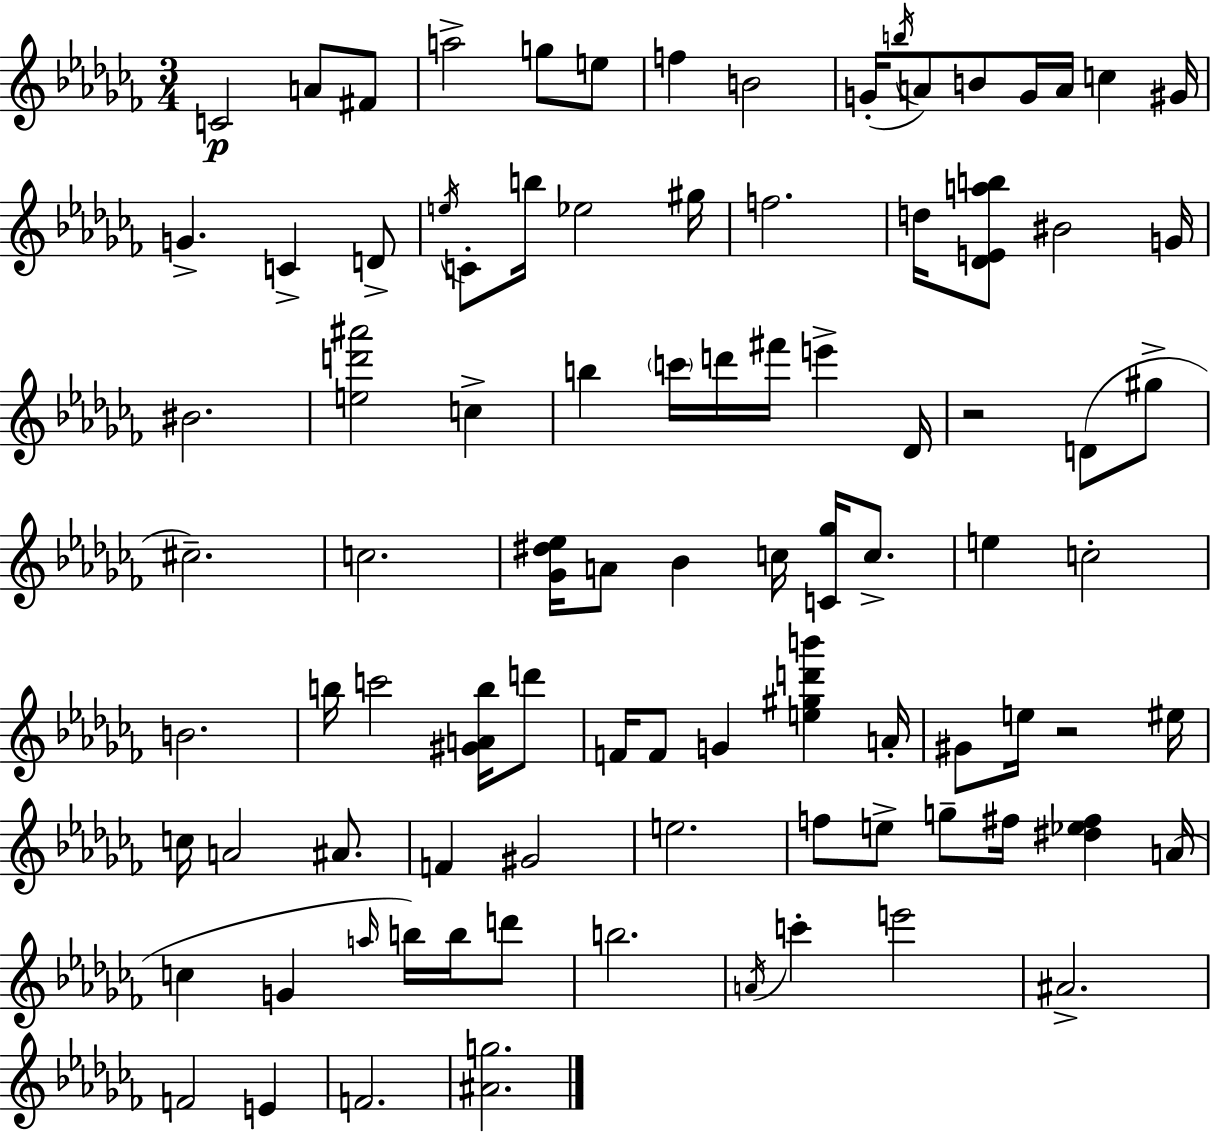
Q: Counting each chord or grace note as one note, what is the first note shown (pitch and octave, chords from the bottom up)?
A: C4